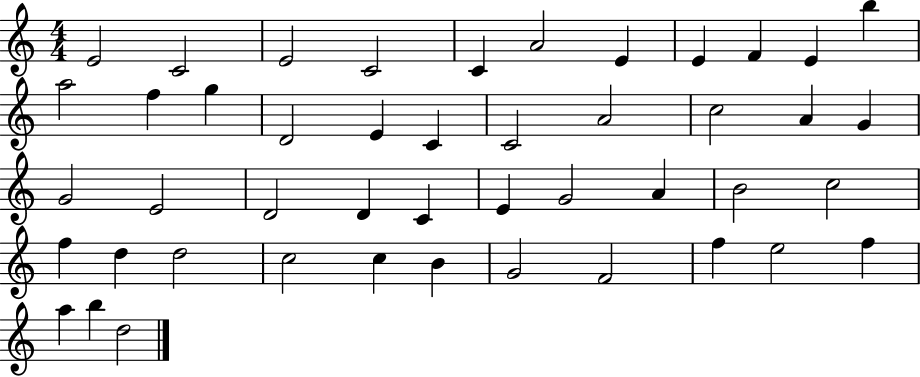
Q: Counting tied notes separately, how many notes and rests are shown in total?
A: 46